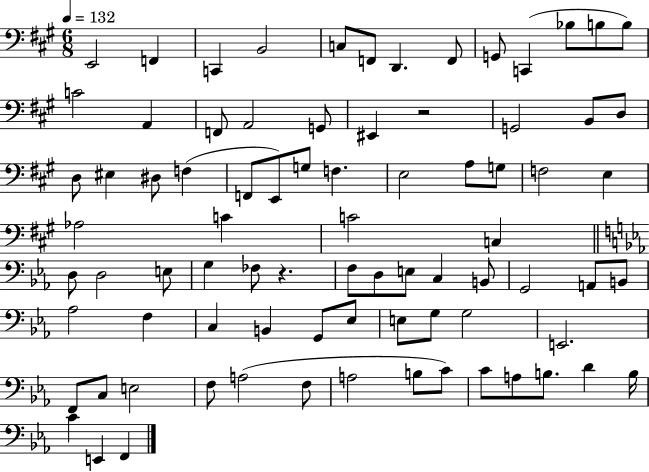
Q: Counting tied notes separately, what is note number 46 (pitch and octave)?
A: D3